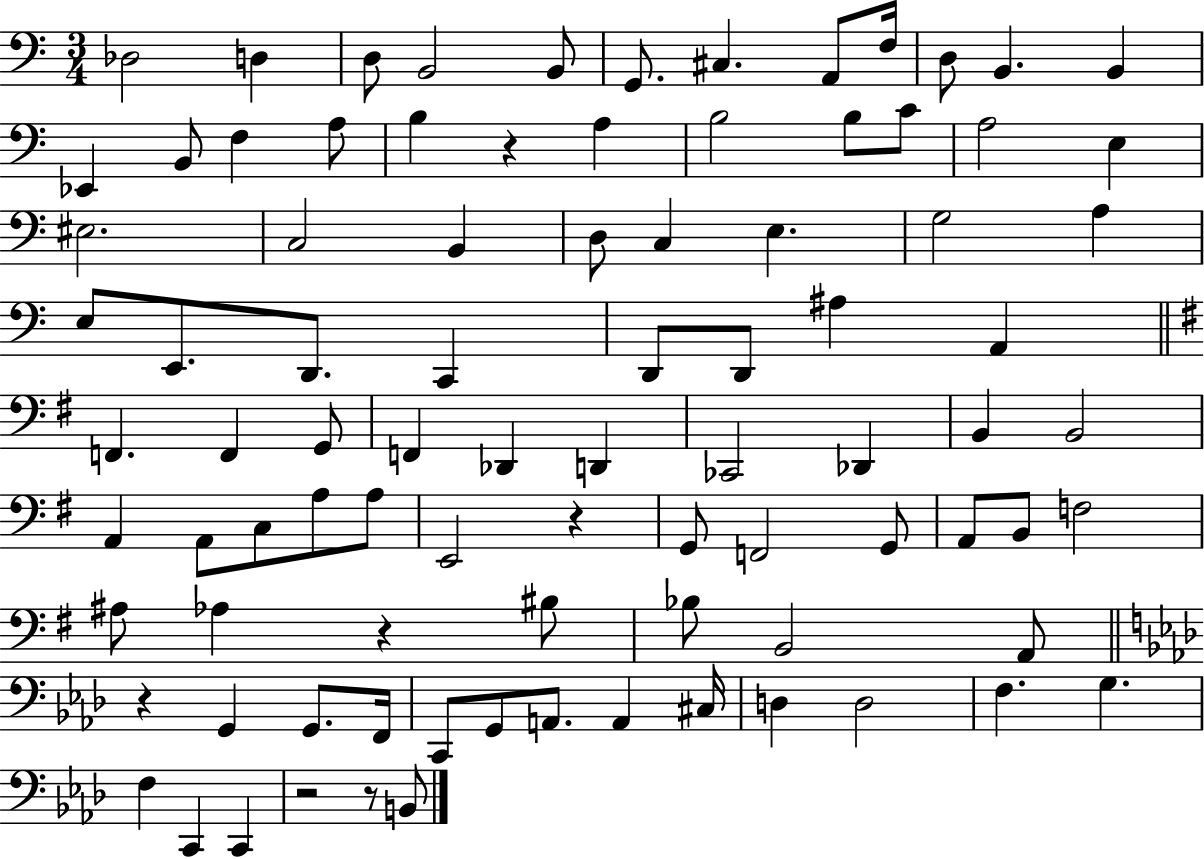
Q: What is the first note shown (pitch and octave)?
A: Db3